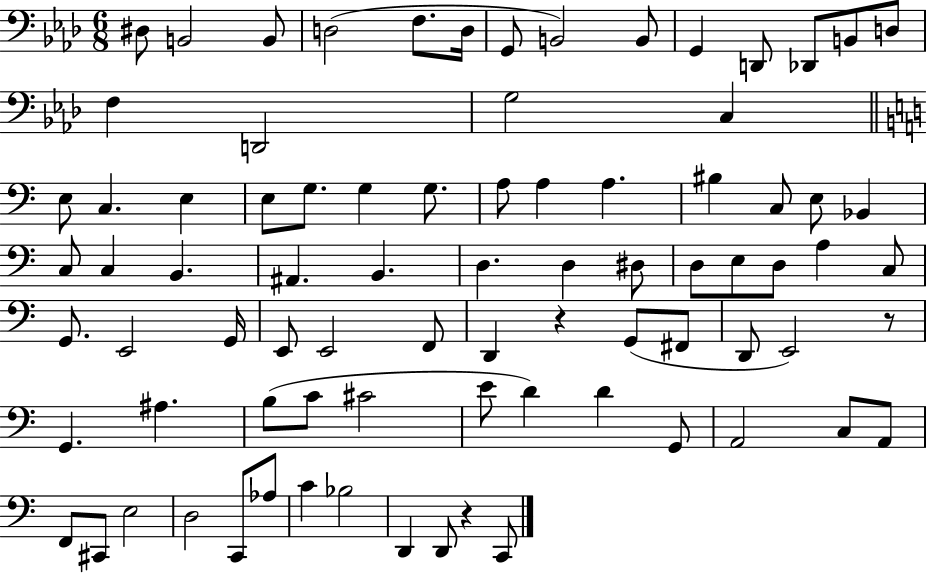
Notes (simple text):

D#3/e B2/h B2/e D3/h F3/e. D3/s G2/e B2/h B2/e G2/q D2/e Db2/e B2/e D3/e F3/q D2/h G3/h C3/q E3/e C3/q. E3/q E3/e G3/e. G3/q G3/e. A3/e A3/q A3/q. B#3/q C3/e E3/e Bb2/q C3/e C3/q B2/q. A#2/q. B2/q. D3/q. D3/q D#3/e D3/e E3/e D3/e A3/q C3/e G2/e. E2/h G2/s E2/e E2/h F2/e D2/q R/q G2/e F#2/e D2/e E2/h R/e G2/q. A#3/q. B3/e C4/e C#4/h E4/e D4/q D4/q G2/e A2/h C3/e A2/e F2/e C#2/e E3/h D3/h C2/e Ab3/e C4/q Bb3/h D2/q D2/e R/q C2/e